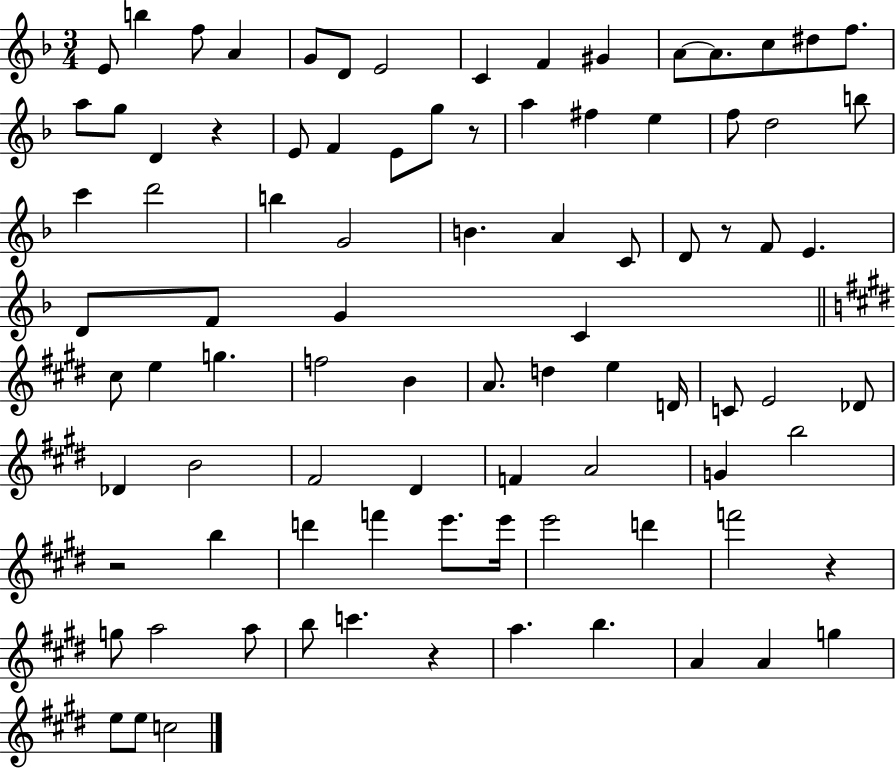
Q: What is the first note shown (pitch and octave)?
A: E4